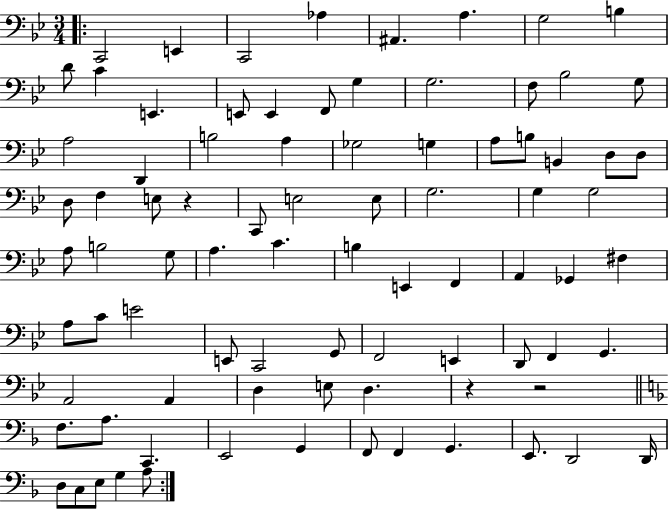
{
  \clef bass
  \numericTimeSignature
  \time 3/4
  \key bes \major
  \repeat volta 2 { \bar ".|:" c,2 e,4 | c,2 aes4 | ais,4. a4. | g2 b4 | \break d'8 c'4 e,4. | e,8 e,4 f,8 g4 | g2. | f8 bes2 g8 | \break a2 d,4 | b2 a4 | ges2 g4 | a8 b8 b,4 d8 d8 | \break d8 f4 e8 r4 | c,8 e2 e8 | g2. | g4 g2 | \break a8 b2 g8 | a4. c'4. | b4 e,4 f,4 | a,4 ges,4 fis4 | \break a8 c'8 e'2 | e,8 c,2 g,8 | f,2 e,4 | d,8 f,4 g,4. | \break a,2 a,4 | d4 e8 d4. | r4 r2 | \bar "||" \break \key d \minor f8. a8. c,4. | e,2 g,4 | f,8 f,4 g,4. | e,8. d,2 d,16 | \break d8 c8 e8 g4 a8 | }
}